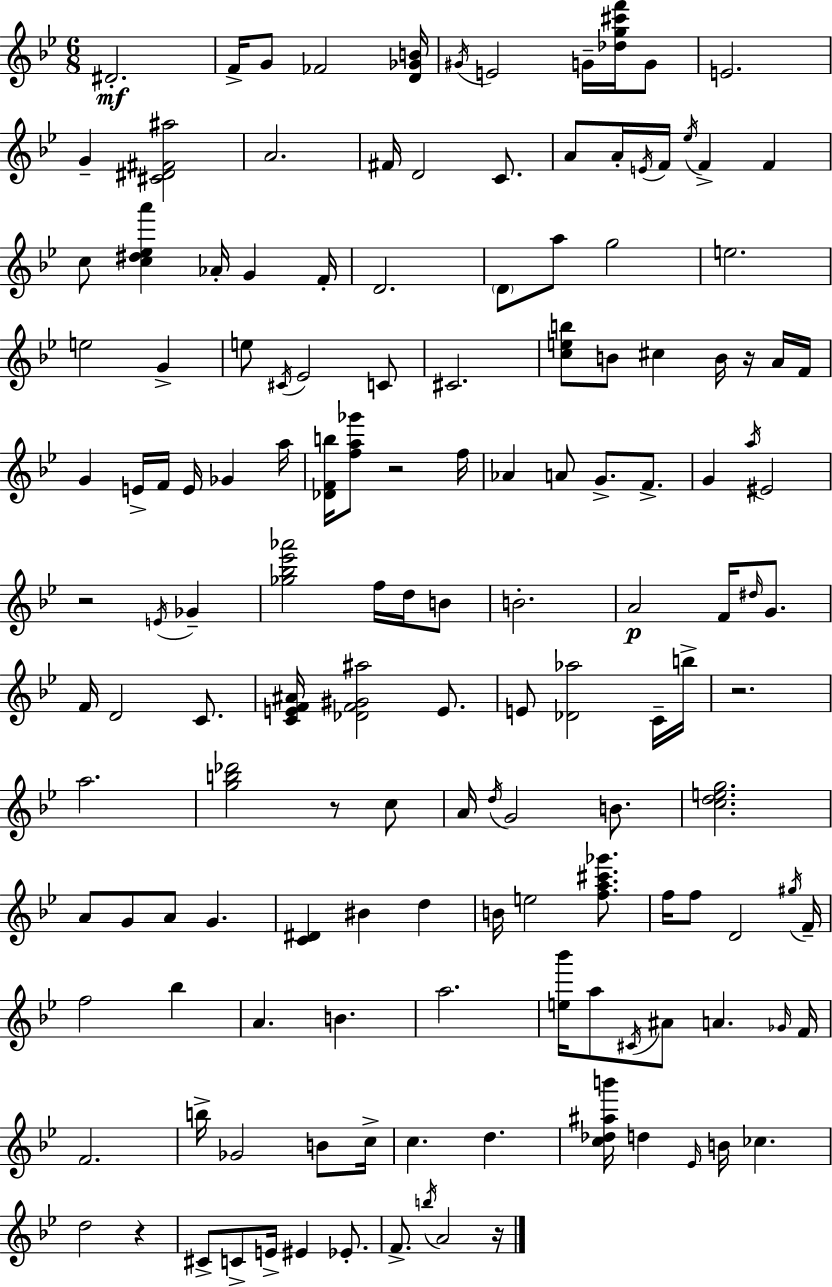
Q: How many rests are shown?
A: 7